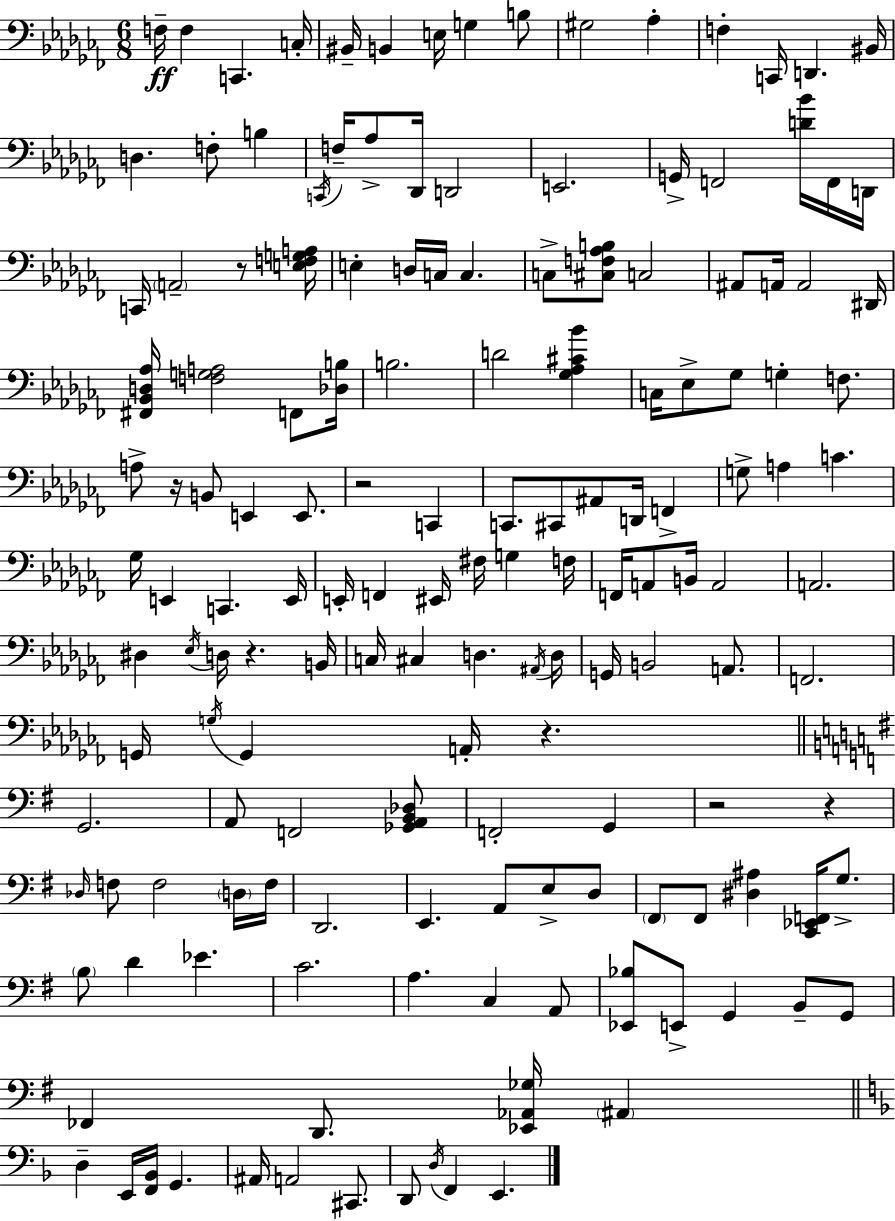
X:1
T:
M:6/8
L:1/8
K:Abm clef=bass
!ff!!tenuto!=F,/2 =F,2 =C,,3 .=C,/2 | !tenuto!^B,,/2 =B,,2 =E,/2 =G,2 =B, | ^G,4 .A,2 | .=F,2 =C,,/2 =D,,3 ^B,,/2 |
=D,3 .=F, =B,2 | {/=C,,/2} !tenuto!=F,/2 !accent!A, D,,/2 =D,,4 | =E,,6 | !accent!=G,,/2 =F,,4 [=DB]/2 =F,,/2 =D,,/2 |
=C,,/2 !tenuto!=A,,4 z [=E,=F,=G,=A,]/2 | .=E,2 =D,/2 =C,/2 =C,3 | !accent!=C, [^C,=F,A,=B,] =C,4 | ^A,, =A,,/2 =A,,4 ^D,,/2 |
[^F,,B,,=D,A,]/2 [=F,=G,=A,]4 =F,, [_D,=B,]/2 | =B,6 | =D4 [G,A,^CB]2 | =C,/2 !accent!E, G, .=G,2 =F,3/2 |
!accent!=A, z/2 =B,, =E,,2 =E,,3/2 | z4 =C,,2 | =C,,3/2 ^C,, ^A,, =D,,/2 !accent!=F,,2 | !accent!=G, =A,2 =C3 |
G,/2 =E,,2 =C,,3 =E,,/2 | .=E,,/2 =F,,2 ^E,,/2 ^F,/2 =G,2 =F,/2 | =F,,/2 =A,, =B,,/2 =A,,4 | =A,,6 |
^D,2 {/E,/2} =D,/2 z3 =B,,/2 | =C,/2 ^C,2 =D,3 {/^A,,/2} =D,/2 | =G,,/2 =B,,4 =A,,3/2 | =F,,6 |
=G,,/2 {/=G,/2} =G,,2 .=A,,/2 z3 ||
K:G clef=bass
G,,6 | A,, =F,,4 [_G,,A,,B,,_D,] | .=F,,4 G,,2 | z4 z2 |
{_D,/2} =F, =F,4 =D,/2 =F,/2 | D,,6 | E,,3 A,, !accent!E, D, | F,, F,, [^D,^A,]2 [C,,_E,,=F,,]/2 !accent!G,3/2 |
B, D2 _E3 | C6 | A,3 C,2 A,, | [_E,,_B,] !accent!=E,, G,,2 !tenuto!=B,, G,, |
_F,,2 D,,3/2 [_E,,_A,,_G,]/2 ^A,,2 ||
K:F clef=bass
!tenuto!D,2 E,,/2 [F,,B,,]/2 G,,3 | ^A,,/2 =A,,4 ^C,,3/2 | D,, {/D,/2} F,,2 E,,3 |]